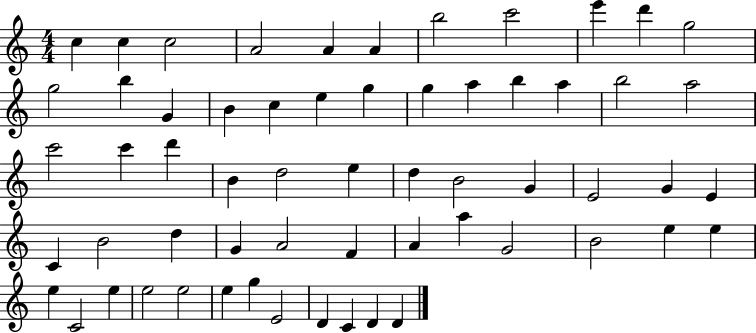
C5/q C5/q C5/h A4/h A4/q A4/q B5/h C6/h E6/q D6/q G5/h G5/h B5/q G4/q B4/q C5/q E5/q G5/q G5/q A5/q B5/q A5/q B5/h A5/h C6/h C6/q D6/q B4/q D5/h E5/q D5/q B4/h G4/q E4/h G4/q E4/q C4/q B4/h D5/q G4/q A4/h F4/q A4/q A5/q G4/h B4/h E5/q E5/q E5/q C4/h E5/q E5/h E5/h E5/q G5/q E4/h D4/q C4/q D4/q D4/q